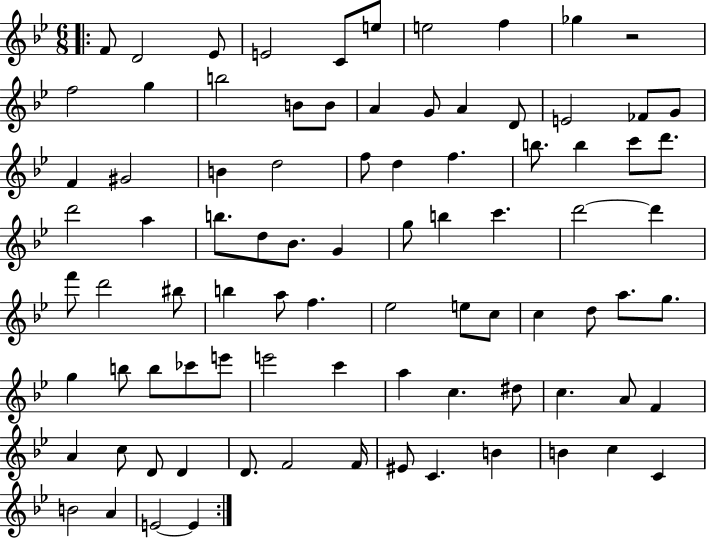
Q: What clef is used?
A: treble